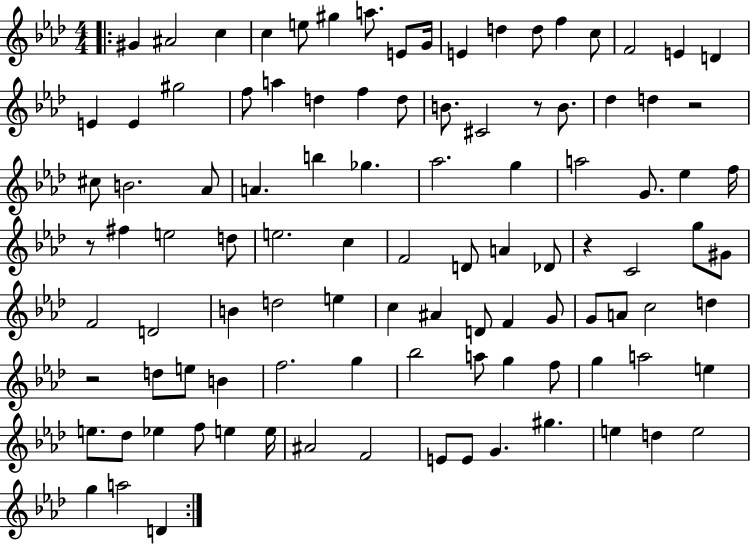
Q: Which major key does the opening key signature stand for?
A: Ab major